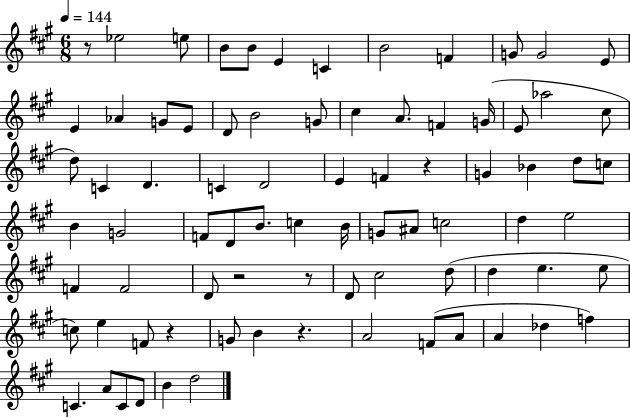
{
  \clef treble
  \numericTimeSignature
  \time 6/8
  \key a \major
  \tempo 4 = 144
  r8 ees''2 e''8 | b'8 b'8 e'4 c'4 | b'2 f'4 | g'8 g'2 e'8 | \break e'4 aes'4 g'8 e'8 | d'8 b'2 g'8 | cis''4 a'8. f'4 g'16( | e'8 aes''2 cis''8 | \break d''8) c'4 d'4. | c'4 d'2 | e'4 f'4 r4 | g'4 bes'4 d''8 c''8 | \break b'4 g'2 | f'8 d'8 b'8. c''4 b'16 | g'8 ais'8 c''2 | d''4 e''2 | \break f'4 f'2 | d'8 r2 r8 | d'8 cis''2 d''8( | d''4 e''4. e''8 | \break c''8) e''4 f'8 r4 | g'8 b'4 r4. | a'2 f'8( a'8 | a'4 des''4 f''4) | \break c'4. a'8 c'8 d'8 | b'4 d''2 | \bar "|."
}